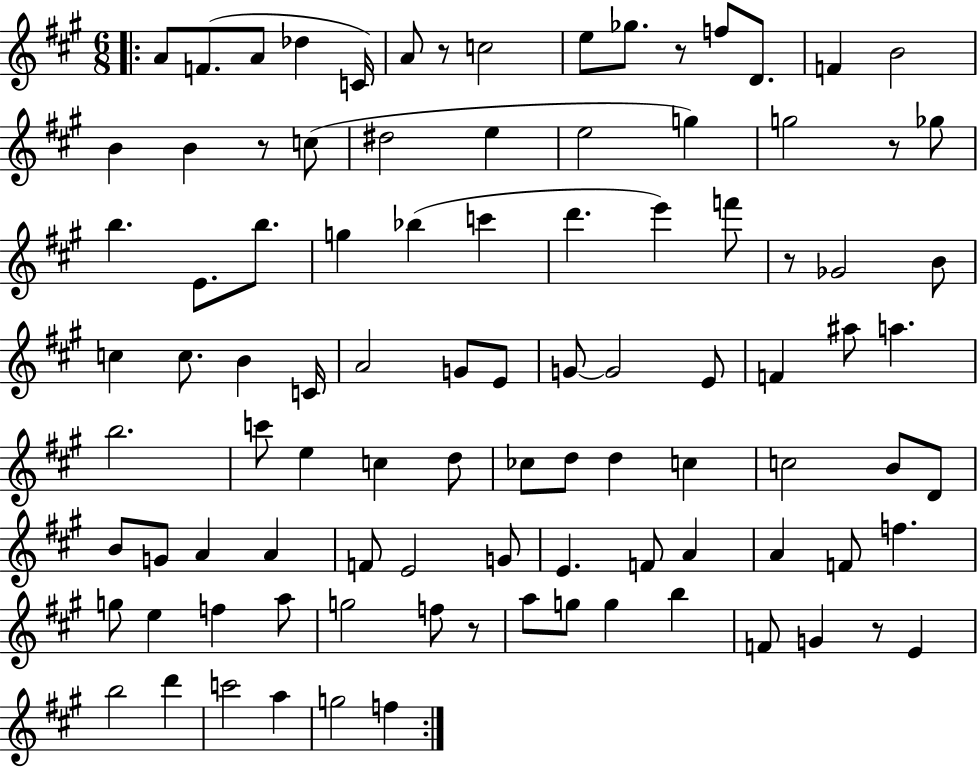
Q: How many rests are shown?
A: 7